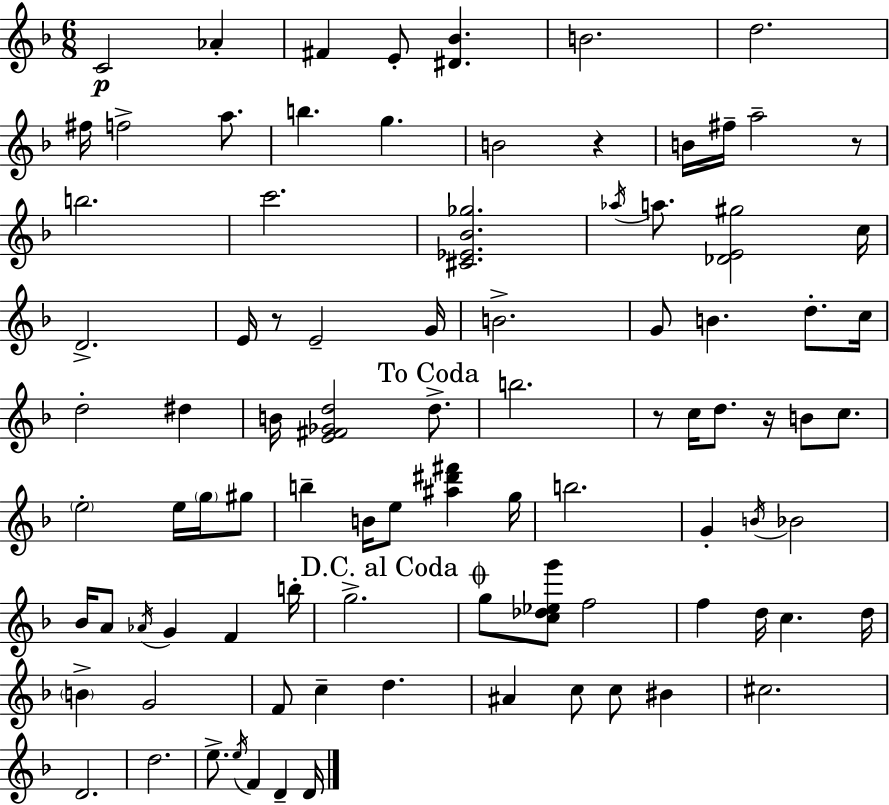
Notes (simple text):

C4/h Ab4/q F#4/q E4/e [D#4,Bb4]/q. B4/h. D5/h. F#5/s F5/h A5/e. B5/q. G5/q. B4/h R/q B4/s F#5/s A5/h R/e B5/h. C6/h. [C#4,Eb4,Bb4,Gb5]/h. {Ab5/s} A5/e. [Db4,E4,G#5]/h C5/s D4/h. E4/s R/e E4/h G4/s B4/h. G4/e B4/q. D5/e. C5/s D5/h D#5/q B4/s [E4,F#4,Gb4,D5]/h D5/e. B5/h. R/e C5/s D5/e. R/s B4/e C5/e. E5/h E5/s G5/s G#5/e B5/q B4/s E5/e [A#5,D#6,F#6]/q G5/s B5/h. G4/q {B4/s} Bb4/h Bb4/s A4/e {Ab4/s} G4/q F4/q B5/s G5/h. G5/e [C5,Db5,Eb5,G6]/e F5/h F5/q D5/s C5/q. D5/s B4/q G4/h F4/e C5/q D5/q. A#4/q C5/e C5/e B#4/q C#5/h. D4/h. D5/h. E5/e. {E5/s} F4/q D4/q D4/s